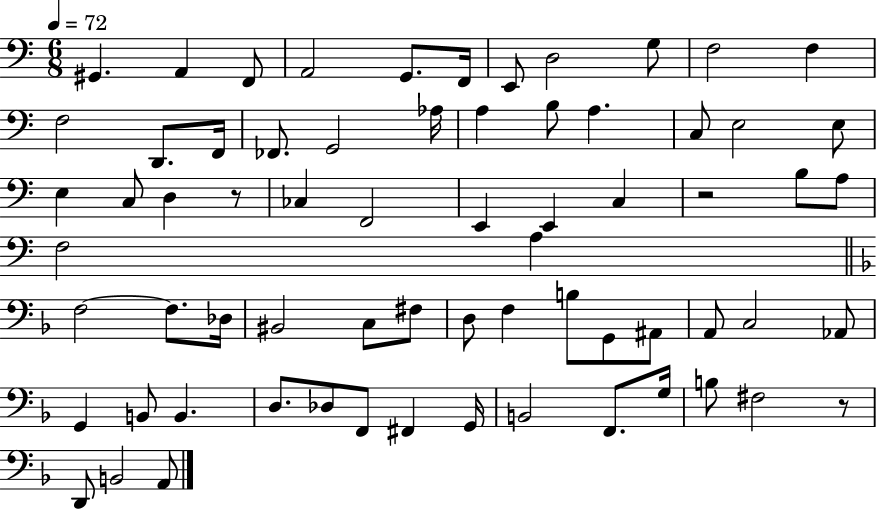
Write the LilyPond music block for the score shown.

{
  \clef bass
  \numericTimeSignature
  \time 6/8
  \key c \major
  \tempo 4 = 72
  gis,4. a,4 f,8 | a,2 g,8. f,16 | e,8 d2 g8 | f2 f4 | \break f2 d,8. f,16 | fes,8. g,2 aes16 | a4 b8 a4. | c8 e2 e8 | \break e4 c8 d4 r8 | ces4 f,2 | e,4 e,4 c4 | r2 b8 a8 | \break f2 a4 | \bar "||" \break \key f \major f2~ f8. des16 | bis,2 c8 fis8 | d8 f4 b8 g,8 ais,8 | a,8 c2 aes,8 | \break g,4 b,8 b,4. | d8. des8 f,8 fis,4 g,16 | b,2 f,8. g16 | b8 fis2 r8 | \break d,8 b,2 a,8 | \bar "|."
}